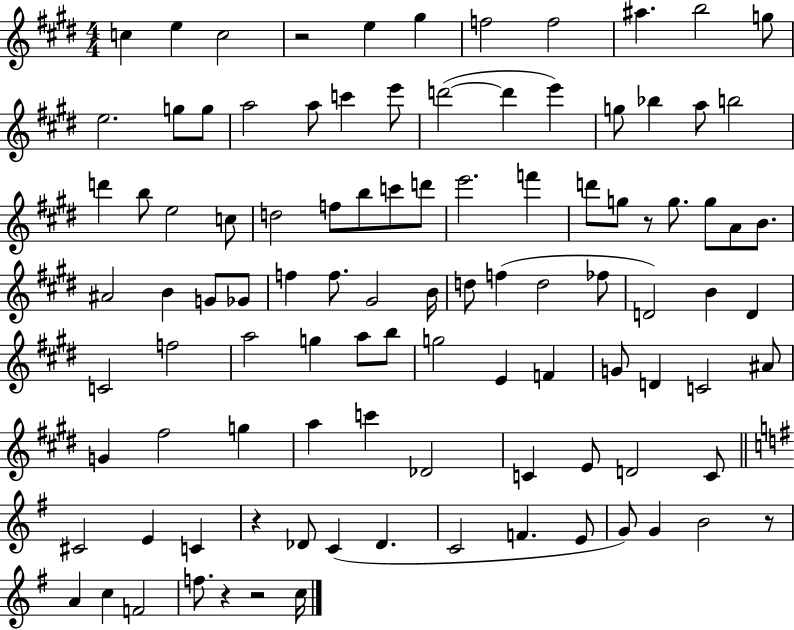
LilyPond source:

{
  \clef treble
  \numericTimeSignature
  \time 4/4
  \key e \major
  c''4 e''4 c''2 | r2 e''4 gis''4 | f''2 f''2 | ais''4. b''2 g''8 | \break e''2. g''8 g''8 | a''2 a''8 c'''4 e'''8 | d'''2~( d'''4 e'''4) | g''8 bes''4 a''8 b''2 | \break d'''4 b''8 e''2 c''8 | d''2 f''8 b''8 c'''8 d'''8 | e'''2. f'''4 | d'''8 g''8 r8 g''8. g''8 a'8 b'8. | \break ais'2 b'4 g'8 ges'8 | f''4 f''8. gis'2 b'16 | d''8 f''4( d''2 fes''8 | d'2) b'4 d'4 | \break c'2 f''2 | a''2 g''4 a''8 b''8 | g''2 e'4 f'4 | g'8 d'4 c'2 ais'8 | \break g'4 fis''2 g''4 | a''4 c'''4 des'2 | c'4 e'8 d'2 c'8 | \bar "||" \break \key g \major cis'2 e'4 c'4 | r4 des'8 c'4( des'4. | c'2 f'4. e'8 | g'8) g'4 b'2 r8 | \break a'4 c''4 f'2 | f''8. r4 r2 c''16 | \bar "|."
}